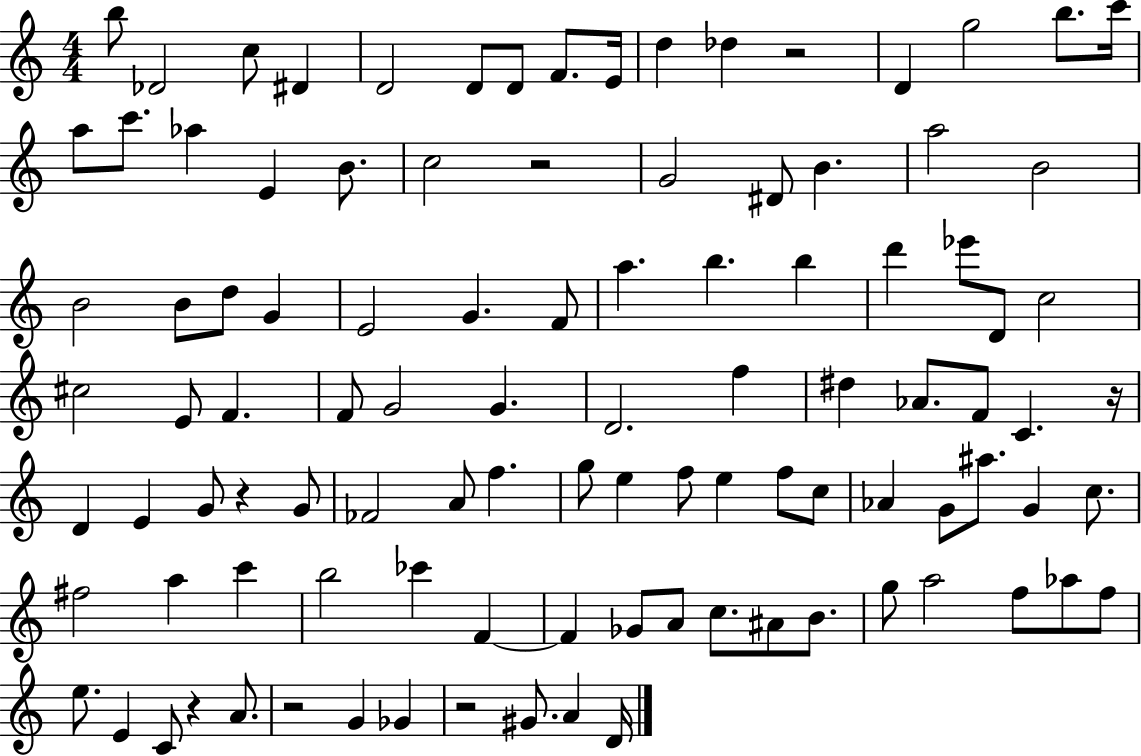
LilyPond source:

{
  \clef treble
  \numericTimeSignature
  \time 4/4
  \key c \major
  b''8 des'2 c''8 dis'4 | d'2 d'8 d'8 f'8. e'16 | d''4 des''4 r2 | d'4 g''2 b''8. c'''16 | \break a''8 c'''8. aes''4 e'4 b'8. | c''2 r2 | g'2 dis'8 b'4. | a''2 b'2 | \break b'2 b'8 d''8 g'4 | e'2 g'4. f'8 | a''4. b''4. b''4 | d'''4 ees'''8 d'8 c''2 | \break cis''2 e'8 f'4. | f'8 g'2 g'4. | d'2. f''4 | dis''4 aes'8. f'8 c'4. r16 | \break d'4 e'4 g'8 r4 g'8 | fes'2 a'8 f''4. | g''8 e''4 f''8 e''4 f''8 c''8 | aes'4 g'8 ais''8. g'4 c''8. | \break fis''2 a''4 c'''4 | b''2 ces'''4 f'4~ | f'4 ges'8 a'8 c''8. ais'8 b'8. | g''8 a''2 f''8 aes''8 f''8 | \break e''8. e'4 c'8 r4 a'8. | r2 g'4 ges'4 | r2 gis'8. a'4 d'16 | \bar "|."
}